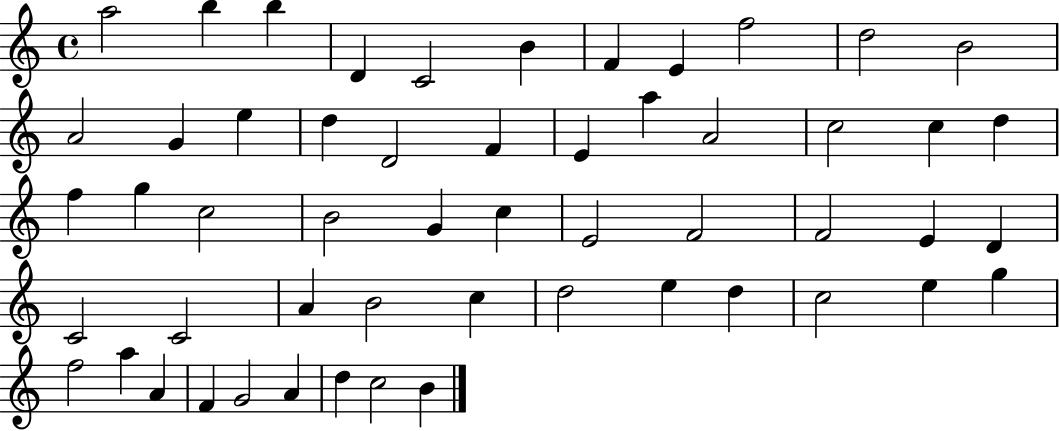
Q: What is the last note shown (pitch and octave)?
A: B4